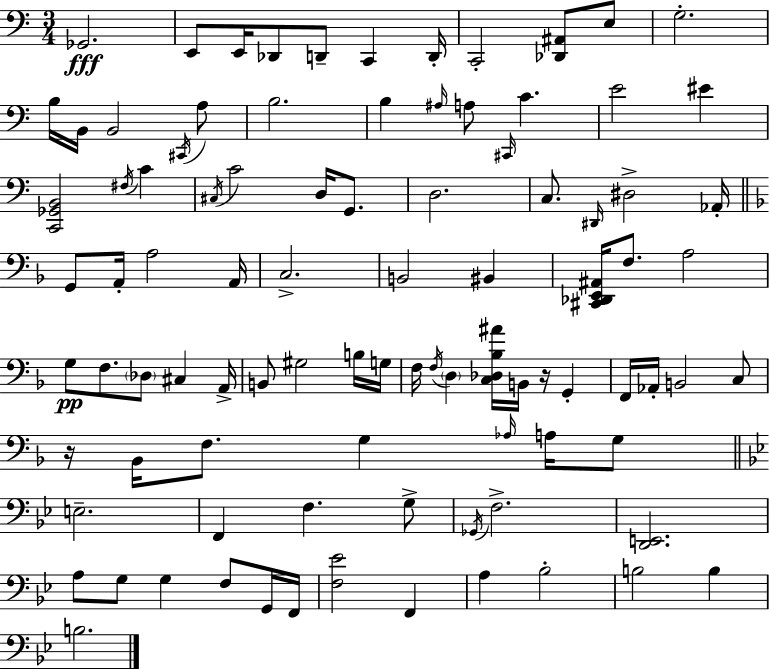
{
  \clef bass
  \numericTimeSignature
  \time 3/4
  \key c \major
  ges,2.\fff | e,8 e,16 des,8 d,8-- c,4 d,16-. | c,2-. <des, ais,>8 e8 | g2.-. | \break b16 b,16 b,2 \acciaccatura { cis,16 } a8 | b2. | b4 \grace { ais16 } a8 \grace { cis,16 } c'4. | e'2 eis'4 | \break <c, ges, b,>2 \acciaccatura { fis16 } c'4 | \acciaccatura { cis16 } c'2 d16 g,8. | d2. | c8. \grace { dis,16 } dis2-> aes,16-. | \break \bar "||" \break \key f \major g,8 a,16-. a2 a,16 | c2.-> | b,2 bis,4 | <cis, des, e, ais,>16 f8. a2 | \break g8\pp f8. \parenthesize des8 cis4 a,16-> | b,8 gis2 b16 g16 | f16 \acciaccatura { f16 } \parenthesize d4 <c des bes ais'>16 b,16 r16 g,4-. | f,16 aes,16-. b,2 c8 | \break r16 bes,16 f8. g4 \grace { aes16 } a16 g8 | \bar "||" \break \key bes \major e2.-- | f,4 f4. g8-> | \acciaccatura { ges,16 } f2.-> | <d, e,>2. | \break a8 g8 g4 f8 g,16 f,16 | <f ees'>2 f,4 | a4 bes2-. | b2 b4 | \break b2. | \bar "|."
}